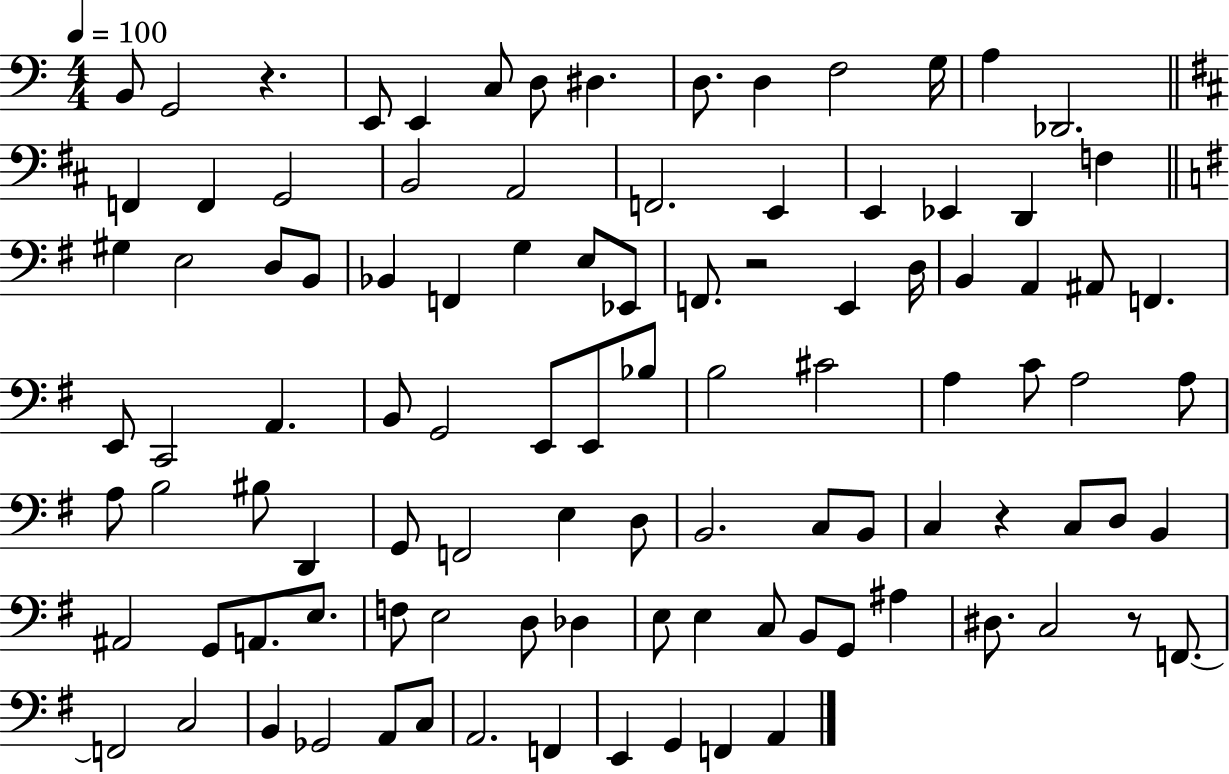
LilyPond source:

{
  \clef bass
  \numericTimeSignature
  \time 4/4
  \key c \major
  \tempo 4 = 100
  b,8 g,2 r4. | e,8 e,4 c8 d8 dis4. | d8. d4 f2 g16 | a4 des,2. | \break \bar "||" \break \key d \major f,4 f,4 g,2 | b,2 a,2 | f,2. e,4 | e,4 ees,4 d,4 f4 | \break \bar "||" \break \key g \major gis4 e2 d8 b,8 | bes,4 f,4 g4 e8 ees,8 | f,8. r2 e,4 d16 | b,4 a,4 ais,8 f,4. | \break e,8 c,2 a,4. | b,8 g,2 e,8 e,8 bes8 | b2 cis'2 | a4 c'8 a2 a8 | \break a8 b2 bis8 d,4 | g,8 f,2 e4 d8 | b,2. c8 b,8 | c4 r4 c8 d8 b,4 | \break ais,2 g,8 a,8. e8. | f8 e2 d8 des4 | e8 e4 c8 b,8 g,8 ais4 | dis8. c2 r8 f,8.~ | \break f,2 c2 | b,4 ges,2 a,8 c8 | a,2. f,4 | e,4 g,4 f,4 a,4 | \break \bar "|."
}